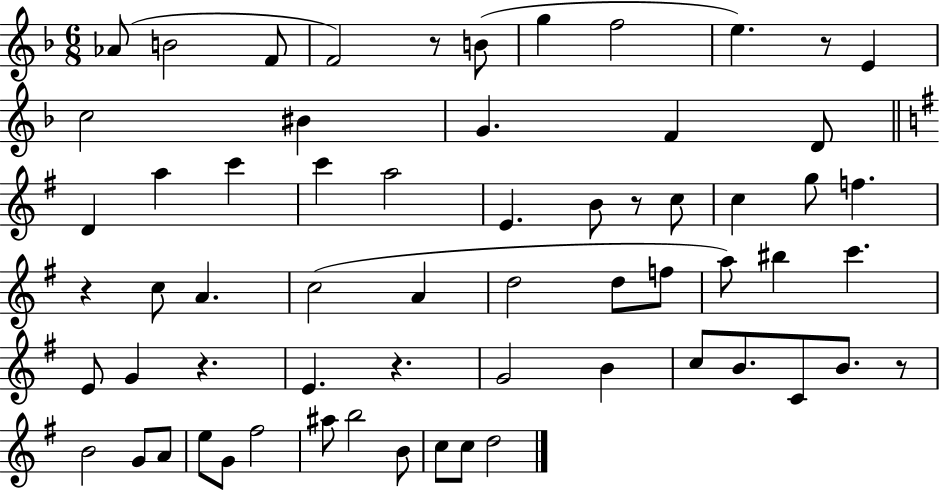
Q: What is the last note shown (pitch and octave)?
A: D5